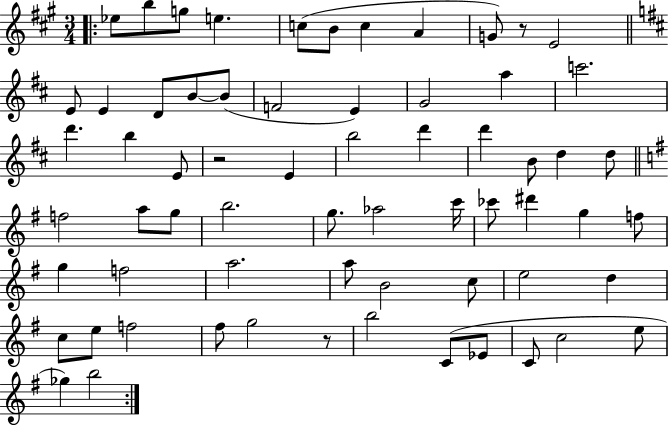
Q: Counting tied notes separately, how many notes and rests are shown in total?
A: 65